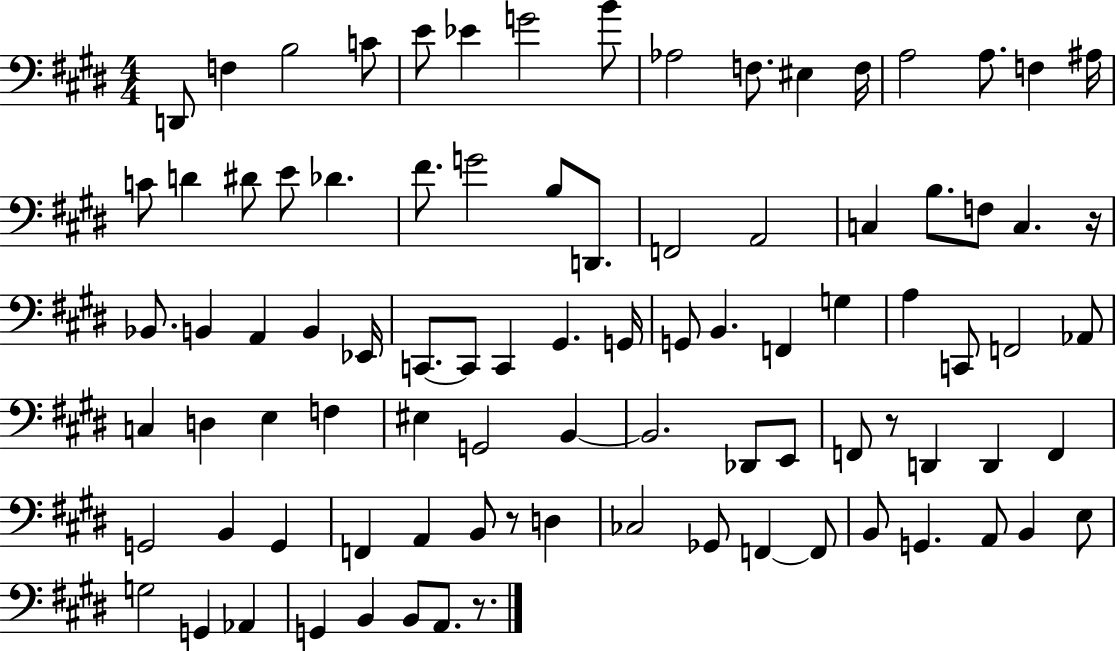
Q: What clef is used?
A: bass